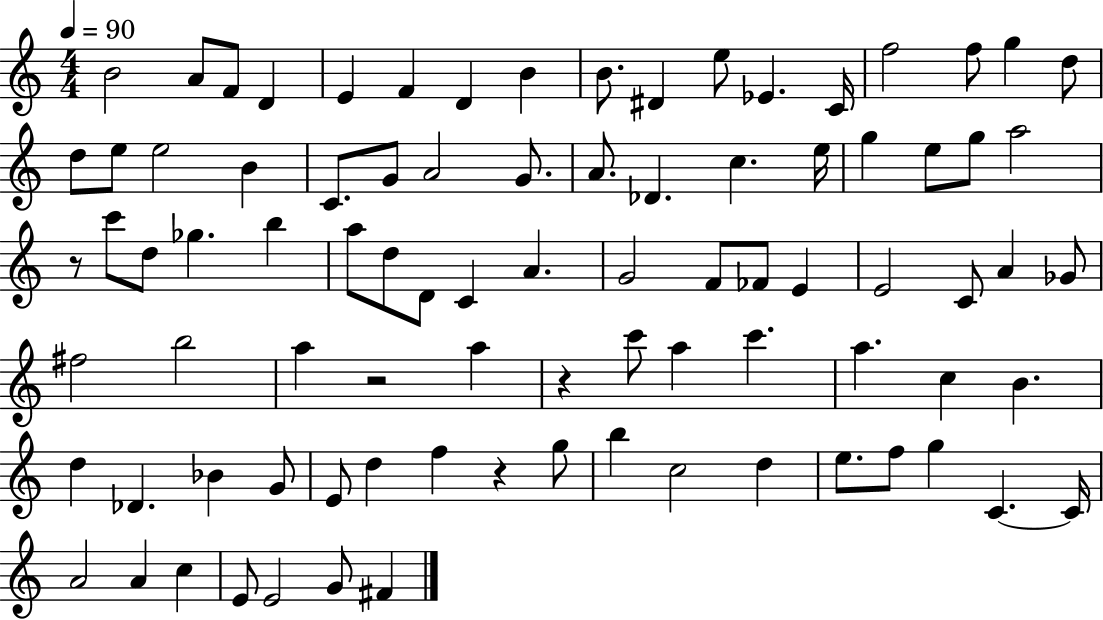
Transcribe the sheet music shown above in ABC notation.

X:1
T:
M:4/4
L:1/8
Q:1/4=90
K:C
B4 A F D2 | E2 F2 D2 B2 | B3/2 ^D2 e _E3 C/2 | f4 f g2 d |
d e e4 B2 | C3/2 G A4 G3/2 | A3/2 _D3 c3 e/2 | g2 e g a4 |
z c' d _g3 b2 | a d D C2 A3 | G4 F _F E2 | E4 C A2 _G |
^f4 b4 | a2 z4 a2 | z2 c' a2 c'3 | a3 c2 B3 |
d2 _D3 _B2 G | E d2 f2 z2 g | b2 c4 d2 | e3/2 f g2 C3- C/2 |
A4 A2 c2 | E E4 G ^F2 |]